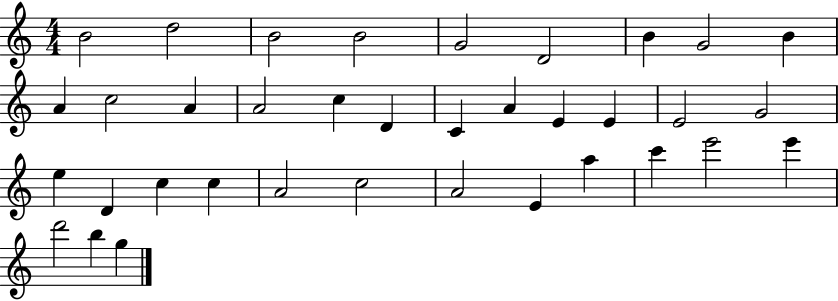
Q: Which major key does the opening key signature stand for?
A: C major